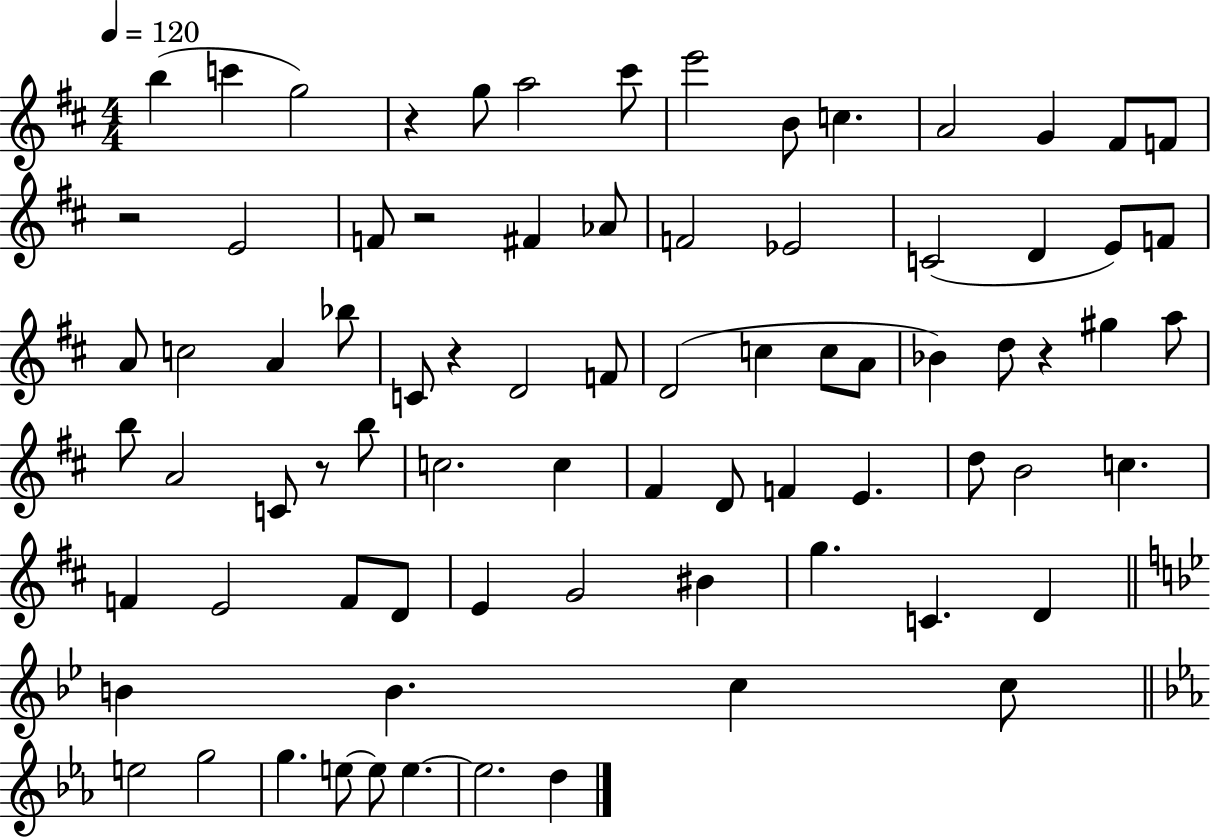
B5/q C6/q G5/h R/q G5/e A5/h C#6/e E6/h B4/e C5/q. A4/h G4/q F#4/e F4/e R/h E4/h F4/e R/h F#4/q Ab4/e F4/h Eb4/h C4/h D4/q E4/e F4/e A4/e C5/h A4/q Bb5/e C4/e R/q D4/h F4/e D4/h C5/q C5/e A4/e Bb4/q D5/e R/q G#5/q A5/e B5/e A4/h C4/e R/e B5/e C5/h. C5/q F#4/q D4/e F4/q E4/q. D5/e B4/h C5/q. F4/q E4/h F4/e D4/e E4/q G4/h B#4/q G5/q. C4/q. D4/q B4/q B4/q. C5/q C5/e E5/h G5/h G5/q. E5/e E5/e E5/q. E5/h. D5/q